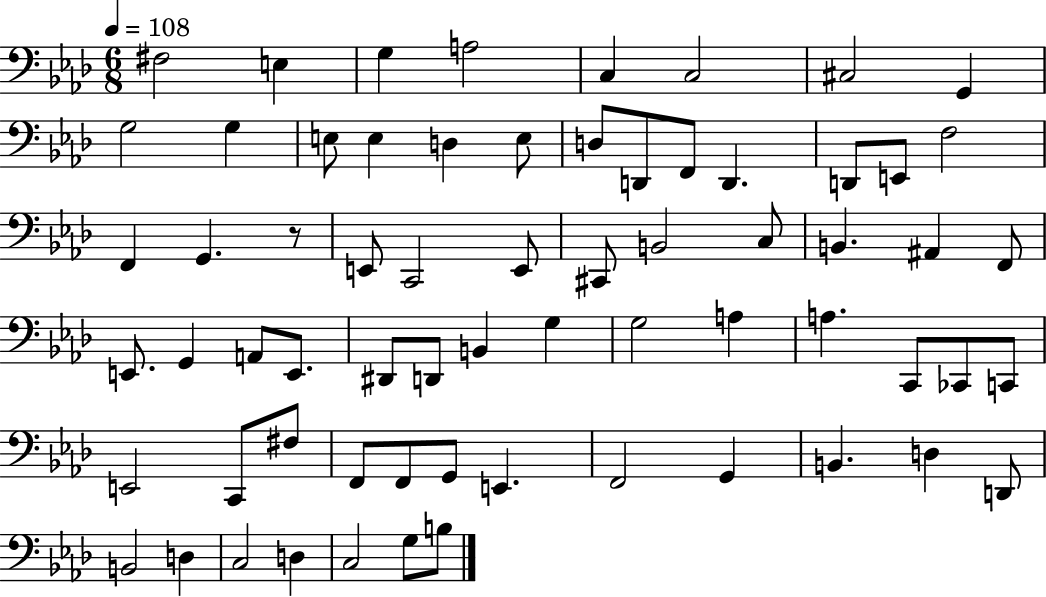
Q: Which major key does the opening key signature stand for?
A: Ab major